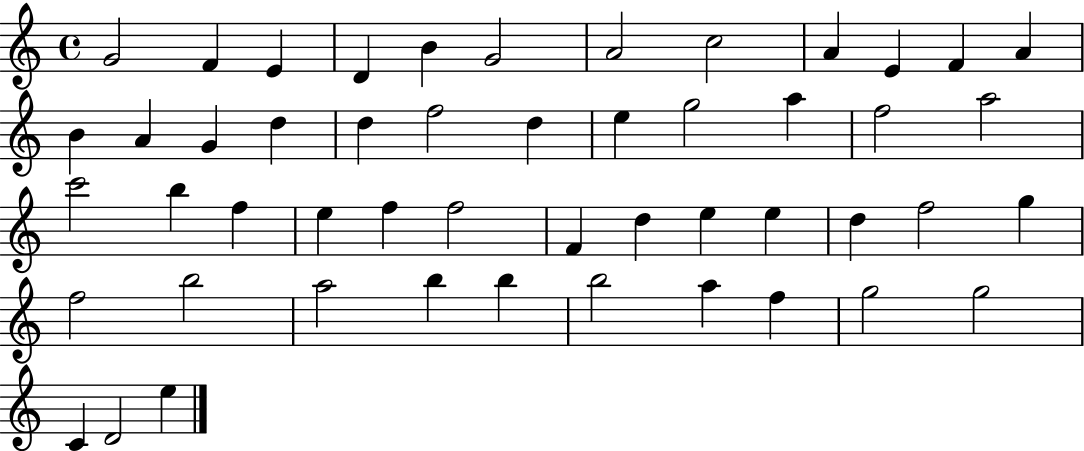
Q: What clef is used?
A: treble